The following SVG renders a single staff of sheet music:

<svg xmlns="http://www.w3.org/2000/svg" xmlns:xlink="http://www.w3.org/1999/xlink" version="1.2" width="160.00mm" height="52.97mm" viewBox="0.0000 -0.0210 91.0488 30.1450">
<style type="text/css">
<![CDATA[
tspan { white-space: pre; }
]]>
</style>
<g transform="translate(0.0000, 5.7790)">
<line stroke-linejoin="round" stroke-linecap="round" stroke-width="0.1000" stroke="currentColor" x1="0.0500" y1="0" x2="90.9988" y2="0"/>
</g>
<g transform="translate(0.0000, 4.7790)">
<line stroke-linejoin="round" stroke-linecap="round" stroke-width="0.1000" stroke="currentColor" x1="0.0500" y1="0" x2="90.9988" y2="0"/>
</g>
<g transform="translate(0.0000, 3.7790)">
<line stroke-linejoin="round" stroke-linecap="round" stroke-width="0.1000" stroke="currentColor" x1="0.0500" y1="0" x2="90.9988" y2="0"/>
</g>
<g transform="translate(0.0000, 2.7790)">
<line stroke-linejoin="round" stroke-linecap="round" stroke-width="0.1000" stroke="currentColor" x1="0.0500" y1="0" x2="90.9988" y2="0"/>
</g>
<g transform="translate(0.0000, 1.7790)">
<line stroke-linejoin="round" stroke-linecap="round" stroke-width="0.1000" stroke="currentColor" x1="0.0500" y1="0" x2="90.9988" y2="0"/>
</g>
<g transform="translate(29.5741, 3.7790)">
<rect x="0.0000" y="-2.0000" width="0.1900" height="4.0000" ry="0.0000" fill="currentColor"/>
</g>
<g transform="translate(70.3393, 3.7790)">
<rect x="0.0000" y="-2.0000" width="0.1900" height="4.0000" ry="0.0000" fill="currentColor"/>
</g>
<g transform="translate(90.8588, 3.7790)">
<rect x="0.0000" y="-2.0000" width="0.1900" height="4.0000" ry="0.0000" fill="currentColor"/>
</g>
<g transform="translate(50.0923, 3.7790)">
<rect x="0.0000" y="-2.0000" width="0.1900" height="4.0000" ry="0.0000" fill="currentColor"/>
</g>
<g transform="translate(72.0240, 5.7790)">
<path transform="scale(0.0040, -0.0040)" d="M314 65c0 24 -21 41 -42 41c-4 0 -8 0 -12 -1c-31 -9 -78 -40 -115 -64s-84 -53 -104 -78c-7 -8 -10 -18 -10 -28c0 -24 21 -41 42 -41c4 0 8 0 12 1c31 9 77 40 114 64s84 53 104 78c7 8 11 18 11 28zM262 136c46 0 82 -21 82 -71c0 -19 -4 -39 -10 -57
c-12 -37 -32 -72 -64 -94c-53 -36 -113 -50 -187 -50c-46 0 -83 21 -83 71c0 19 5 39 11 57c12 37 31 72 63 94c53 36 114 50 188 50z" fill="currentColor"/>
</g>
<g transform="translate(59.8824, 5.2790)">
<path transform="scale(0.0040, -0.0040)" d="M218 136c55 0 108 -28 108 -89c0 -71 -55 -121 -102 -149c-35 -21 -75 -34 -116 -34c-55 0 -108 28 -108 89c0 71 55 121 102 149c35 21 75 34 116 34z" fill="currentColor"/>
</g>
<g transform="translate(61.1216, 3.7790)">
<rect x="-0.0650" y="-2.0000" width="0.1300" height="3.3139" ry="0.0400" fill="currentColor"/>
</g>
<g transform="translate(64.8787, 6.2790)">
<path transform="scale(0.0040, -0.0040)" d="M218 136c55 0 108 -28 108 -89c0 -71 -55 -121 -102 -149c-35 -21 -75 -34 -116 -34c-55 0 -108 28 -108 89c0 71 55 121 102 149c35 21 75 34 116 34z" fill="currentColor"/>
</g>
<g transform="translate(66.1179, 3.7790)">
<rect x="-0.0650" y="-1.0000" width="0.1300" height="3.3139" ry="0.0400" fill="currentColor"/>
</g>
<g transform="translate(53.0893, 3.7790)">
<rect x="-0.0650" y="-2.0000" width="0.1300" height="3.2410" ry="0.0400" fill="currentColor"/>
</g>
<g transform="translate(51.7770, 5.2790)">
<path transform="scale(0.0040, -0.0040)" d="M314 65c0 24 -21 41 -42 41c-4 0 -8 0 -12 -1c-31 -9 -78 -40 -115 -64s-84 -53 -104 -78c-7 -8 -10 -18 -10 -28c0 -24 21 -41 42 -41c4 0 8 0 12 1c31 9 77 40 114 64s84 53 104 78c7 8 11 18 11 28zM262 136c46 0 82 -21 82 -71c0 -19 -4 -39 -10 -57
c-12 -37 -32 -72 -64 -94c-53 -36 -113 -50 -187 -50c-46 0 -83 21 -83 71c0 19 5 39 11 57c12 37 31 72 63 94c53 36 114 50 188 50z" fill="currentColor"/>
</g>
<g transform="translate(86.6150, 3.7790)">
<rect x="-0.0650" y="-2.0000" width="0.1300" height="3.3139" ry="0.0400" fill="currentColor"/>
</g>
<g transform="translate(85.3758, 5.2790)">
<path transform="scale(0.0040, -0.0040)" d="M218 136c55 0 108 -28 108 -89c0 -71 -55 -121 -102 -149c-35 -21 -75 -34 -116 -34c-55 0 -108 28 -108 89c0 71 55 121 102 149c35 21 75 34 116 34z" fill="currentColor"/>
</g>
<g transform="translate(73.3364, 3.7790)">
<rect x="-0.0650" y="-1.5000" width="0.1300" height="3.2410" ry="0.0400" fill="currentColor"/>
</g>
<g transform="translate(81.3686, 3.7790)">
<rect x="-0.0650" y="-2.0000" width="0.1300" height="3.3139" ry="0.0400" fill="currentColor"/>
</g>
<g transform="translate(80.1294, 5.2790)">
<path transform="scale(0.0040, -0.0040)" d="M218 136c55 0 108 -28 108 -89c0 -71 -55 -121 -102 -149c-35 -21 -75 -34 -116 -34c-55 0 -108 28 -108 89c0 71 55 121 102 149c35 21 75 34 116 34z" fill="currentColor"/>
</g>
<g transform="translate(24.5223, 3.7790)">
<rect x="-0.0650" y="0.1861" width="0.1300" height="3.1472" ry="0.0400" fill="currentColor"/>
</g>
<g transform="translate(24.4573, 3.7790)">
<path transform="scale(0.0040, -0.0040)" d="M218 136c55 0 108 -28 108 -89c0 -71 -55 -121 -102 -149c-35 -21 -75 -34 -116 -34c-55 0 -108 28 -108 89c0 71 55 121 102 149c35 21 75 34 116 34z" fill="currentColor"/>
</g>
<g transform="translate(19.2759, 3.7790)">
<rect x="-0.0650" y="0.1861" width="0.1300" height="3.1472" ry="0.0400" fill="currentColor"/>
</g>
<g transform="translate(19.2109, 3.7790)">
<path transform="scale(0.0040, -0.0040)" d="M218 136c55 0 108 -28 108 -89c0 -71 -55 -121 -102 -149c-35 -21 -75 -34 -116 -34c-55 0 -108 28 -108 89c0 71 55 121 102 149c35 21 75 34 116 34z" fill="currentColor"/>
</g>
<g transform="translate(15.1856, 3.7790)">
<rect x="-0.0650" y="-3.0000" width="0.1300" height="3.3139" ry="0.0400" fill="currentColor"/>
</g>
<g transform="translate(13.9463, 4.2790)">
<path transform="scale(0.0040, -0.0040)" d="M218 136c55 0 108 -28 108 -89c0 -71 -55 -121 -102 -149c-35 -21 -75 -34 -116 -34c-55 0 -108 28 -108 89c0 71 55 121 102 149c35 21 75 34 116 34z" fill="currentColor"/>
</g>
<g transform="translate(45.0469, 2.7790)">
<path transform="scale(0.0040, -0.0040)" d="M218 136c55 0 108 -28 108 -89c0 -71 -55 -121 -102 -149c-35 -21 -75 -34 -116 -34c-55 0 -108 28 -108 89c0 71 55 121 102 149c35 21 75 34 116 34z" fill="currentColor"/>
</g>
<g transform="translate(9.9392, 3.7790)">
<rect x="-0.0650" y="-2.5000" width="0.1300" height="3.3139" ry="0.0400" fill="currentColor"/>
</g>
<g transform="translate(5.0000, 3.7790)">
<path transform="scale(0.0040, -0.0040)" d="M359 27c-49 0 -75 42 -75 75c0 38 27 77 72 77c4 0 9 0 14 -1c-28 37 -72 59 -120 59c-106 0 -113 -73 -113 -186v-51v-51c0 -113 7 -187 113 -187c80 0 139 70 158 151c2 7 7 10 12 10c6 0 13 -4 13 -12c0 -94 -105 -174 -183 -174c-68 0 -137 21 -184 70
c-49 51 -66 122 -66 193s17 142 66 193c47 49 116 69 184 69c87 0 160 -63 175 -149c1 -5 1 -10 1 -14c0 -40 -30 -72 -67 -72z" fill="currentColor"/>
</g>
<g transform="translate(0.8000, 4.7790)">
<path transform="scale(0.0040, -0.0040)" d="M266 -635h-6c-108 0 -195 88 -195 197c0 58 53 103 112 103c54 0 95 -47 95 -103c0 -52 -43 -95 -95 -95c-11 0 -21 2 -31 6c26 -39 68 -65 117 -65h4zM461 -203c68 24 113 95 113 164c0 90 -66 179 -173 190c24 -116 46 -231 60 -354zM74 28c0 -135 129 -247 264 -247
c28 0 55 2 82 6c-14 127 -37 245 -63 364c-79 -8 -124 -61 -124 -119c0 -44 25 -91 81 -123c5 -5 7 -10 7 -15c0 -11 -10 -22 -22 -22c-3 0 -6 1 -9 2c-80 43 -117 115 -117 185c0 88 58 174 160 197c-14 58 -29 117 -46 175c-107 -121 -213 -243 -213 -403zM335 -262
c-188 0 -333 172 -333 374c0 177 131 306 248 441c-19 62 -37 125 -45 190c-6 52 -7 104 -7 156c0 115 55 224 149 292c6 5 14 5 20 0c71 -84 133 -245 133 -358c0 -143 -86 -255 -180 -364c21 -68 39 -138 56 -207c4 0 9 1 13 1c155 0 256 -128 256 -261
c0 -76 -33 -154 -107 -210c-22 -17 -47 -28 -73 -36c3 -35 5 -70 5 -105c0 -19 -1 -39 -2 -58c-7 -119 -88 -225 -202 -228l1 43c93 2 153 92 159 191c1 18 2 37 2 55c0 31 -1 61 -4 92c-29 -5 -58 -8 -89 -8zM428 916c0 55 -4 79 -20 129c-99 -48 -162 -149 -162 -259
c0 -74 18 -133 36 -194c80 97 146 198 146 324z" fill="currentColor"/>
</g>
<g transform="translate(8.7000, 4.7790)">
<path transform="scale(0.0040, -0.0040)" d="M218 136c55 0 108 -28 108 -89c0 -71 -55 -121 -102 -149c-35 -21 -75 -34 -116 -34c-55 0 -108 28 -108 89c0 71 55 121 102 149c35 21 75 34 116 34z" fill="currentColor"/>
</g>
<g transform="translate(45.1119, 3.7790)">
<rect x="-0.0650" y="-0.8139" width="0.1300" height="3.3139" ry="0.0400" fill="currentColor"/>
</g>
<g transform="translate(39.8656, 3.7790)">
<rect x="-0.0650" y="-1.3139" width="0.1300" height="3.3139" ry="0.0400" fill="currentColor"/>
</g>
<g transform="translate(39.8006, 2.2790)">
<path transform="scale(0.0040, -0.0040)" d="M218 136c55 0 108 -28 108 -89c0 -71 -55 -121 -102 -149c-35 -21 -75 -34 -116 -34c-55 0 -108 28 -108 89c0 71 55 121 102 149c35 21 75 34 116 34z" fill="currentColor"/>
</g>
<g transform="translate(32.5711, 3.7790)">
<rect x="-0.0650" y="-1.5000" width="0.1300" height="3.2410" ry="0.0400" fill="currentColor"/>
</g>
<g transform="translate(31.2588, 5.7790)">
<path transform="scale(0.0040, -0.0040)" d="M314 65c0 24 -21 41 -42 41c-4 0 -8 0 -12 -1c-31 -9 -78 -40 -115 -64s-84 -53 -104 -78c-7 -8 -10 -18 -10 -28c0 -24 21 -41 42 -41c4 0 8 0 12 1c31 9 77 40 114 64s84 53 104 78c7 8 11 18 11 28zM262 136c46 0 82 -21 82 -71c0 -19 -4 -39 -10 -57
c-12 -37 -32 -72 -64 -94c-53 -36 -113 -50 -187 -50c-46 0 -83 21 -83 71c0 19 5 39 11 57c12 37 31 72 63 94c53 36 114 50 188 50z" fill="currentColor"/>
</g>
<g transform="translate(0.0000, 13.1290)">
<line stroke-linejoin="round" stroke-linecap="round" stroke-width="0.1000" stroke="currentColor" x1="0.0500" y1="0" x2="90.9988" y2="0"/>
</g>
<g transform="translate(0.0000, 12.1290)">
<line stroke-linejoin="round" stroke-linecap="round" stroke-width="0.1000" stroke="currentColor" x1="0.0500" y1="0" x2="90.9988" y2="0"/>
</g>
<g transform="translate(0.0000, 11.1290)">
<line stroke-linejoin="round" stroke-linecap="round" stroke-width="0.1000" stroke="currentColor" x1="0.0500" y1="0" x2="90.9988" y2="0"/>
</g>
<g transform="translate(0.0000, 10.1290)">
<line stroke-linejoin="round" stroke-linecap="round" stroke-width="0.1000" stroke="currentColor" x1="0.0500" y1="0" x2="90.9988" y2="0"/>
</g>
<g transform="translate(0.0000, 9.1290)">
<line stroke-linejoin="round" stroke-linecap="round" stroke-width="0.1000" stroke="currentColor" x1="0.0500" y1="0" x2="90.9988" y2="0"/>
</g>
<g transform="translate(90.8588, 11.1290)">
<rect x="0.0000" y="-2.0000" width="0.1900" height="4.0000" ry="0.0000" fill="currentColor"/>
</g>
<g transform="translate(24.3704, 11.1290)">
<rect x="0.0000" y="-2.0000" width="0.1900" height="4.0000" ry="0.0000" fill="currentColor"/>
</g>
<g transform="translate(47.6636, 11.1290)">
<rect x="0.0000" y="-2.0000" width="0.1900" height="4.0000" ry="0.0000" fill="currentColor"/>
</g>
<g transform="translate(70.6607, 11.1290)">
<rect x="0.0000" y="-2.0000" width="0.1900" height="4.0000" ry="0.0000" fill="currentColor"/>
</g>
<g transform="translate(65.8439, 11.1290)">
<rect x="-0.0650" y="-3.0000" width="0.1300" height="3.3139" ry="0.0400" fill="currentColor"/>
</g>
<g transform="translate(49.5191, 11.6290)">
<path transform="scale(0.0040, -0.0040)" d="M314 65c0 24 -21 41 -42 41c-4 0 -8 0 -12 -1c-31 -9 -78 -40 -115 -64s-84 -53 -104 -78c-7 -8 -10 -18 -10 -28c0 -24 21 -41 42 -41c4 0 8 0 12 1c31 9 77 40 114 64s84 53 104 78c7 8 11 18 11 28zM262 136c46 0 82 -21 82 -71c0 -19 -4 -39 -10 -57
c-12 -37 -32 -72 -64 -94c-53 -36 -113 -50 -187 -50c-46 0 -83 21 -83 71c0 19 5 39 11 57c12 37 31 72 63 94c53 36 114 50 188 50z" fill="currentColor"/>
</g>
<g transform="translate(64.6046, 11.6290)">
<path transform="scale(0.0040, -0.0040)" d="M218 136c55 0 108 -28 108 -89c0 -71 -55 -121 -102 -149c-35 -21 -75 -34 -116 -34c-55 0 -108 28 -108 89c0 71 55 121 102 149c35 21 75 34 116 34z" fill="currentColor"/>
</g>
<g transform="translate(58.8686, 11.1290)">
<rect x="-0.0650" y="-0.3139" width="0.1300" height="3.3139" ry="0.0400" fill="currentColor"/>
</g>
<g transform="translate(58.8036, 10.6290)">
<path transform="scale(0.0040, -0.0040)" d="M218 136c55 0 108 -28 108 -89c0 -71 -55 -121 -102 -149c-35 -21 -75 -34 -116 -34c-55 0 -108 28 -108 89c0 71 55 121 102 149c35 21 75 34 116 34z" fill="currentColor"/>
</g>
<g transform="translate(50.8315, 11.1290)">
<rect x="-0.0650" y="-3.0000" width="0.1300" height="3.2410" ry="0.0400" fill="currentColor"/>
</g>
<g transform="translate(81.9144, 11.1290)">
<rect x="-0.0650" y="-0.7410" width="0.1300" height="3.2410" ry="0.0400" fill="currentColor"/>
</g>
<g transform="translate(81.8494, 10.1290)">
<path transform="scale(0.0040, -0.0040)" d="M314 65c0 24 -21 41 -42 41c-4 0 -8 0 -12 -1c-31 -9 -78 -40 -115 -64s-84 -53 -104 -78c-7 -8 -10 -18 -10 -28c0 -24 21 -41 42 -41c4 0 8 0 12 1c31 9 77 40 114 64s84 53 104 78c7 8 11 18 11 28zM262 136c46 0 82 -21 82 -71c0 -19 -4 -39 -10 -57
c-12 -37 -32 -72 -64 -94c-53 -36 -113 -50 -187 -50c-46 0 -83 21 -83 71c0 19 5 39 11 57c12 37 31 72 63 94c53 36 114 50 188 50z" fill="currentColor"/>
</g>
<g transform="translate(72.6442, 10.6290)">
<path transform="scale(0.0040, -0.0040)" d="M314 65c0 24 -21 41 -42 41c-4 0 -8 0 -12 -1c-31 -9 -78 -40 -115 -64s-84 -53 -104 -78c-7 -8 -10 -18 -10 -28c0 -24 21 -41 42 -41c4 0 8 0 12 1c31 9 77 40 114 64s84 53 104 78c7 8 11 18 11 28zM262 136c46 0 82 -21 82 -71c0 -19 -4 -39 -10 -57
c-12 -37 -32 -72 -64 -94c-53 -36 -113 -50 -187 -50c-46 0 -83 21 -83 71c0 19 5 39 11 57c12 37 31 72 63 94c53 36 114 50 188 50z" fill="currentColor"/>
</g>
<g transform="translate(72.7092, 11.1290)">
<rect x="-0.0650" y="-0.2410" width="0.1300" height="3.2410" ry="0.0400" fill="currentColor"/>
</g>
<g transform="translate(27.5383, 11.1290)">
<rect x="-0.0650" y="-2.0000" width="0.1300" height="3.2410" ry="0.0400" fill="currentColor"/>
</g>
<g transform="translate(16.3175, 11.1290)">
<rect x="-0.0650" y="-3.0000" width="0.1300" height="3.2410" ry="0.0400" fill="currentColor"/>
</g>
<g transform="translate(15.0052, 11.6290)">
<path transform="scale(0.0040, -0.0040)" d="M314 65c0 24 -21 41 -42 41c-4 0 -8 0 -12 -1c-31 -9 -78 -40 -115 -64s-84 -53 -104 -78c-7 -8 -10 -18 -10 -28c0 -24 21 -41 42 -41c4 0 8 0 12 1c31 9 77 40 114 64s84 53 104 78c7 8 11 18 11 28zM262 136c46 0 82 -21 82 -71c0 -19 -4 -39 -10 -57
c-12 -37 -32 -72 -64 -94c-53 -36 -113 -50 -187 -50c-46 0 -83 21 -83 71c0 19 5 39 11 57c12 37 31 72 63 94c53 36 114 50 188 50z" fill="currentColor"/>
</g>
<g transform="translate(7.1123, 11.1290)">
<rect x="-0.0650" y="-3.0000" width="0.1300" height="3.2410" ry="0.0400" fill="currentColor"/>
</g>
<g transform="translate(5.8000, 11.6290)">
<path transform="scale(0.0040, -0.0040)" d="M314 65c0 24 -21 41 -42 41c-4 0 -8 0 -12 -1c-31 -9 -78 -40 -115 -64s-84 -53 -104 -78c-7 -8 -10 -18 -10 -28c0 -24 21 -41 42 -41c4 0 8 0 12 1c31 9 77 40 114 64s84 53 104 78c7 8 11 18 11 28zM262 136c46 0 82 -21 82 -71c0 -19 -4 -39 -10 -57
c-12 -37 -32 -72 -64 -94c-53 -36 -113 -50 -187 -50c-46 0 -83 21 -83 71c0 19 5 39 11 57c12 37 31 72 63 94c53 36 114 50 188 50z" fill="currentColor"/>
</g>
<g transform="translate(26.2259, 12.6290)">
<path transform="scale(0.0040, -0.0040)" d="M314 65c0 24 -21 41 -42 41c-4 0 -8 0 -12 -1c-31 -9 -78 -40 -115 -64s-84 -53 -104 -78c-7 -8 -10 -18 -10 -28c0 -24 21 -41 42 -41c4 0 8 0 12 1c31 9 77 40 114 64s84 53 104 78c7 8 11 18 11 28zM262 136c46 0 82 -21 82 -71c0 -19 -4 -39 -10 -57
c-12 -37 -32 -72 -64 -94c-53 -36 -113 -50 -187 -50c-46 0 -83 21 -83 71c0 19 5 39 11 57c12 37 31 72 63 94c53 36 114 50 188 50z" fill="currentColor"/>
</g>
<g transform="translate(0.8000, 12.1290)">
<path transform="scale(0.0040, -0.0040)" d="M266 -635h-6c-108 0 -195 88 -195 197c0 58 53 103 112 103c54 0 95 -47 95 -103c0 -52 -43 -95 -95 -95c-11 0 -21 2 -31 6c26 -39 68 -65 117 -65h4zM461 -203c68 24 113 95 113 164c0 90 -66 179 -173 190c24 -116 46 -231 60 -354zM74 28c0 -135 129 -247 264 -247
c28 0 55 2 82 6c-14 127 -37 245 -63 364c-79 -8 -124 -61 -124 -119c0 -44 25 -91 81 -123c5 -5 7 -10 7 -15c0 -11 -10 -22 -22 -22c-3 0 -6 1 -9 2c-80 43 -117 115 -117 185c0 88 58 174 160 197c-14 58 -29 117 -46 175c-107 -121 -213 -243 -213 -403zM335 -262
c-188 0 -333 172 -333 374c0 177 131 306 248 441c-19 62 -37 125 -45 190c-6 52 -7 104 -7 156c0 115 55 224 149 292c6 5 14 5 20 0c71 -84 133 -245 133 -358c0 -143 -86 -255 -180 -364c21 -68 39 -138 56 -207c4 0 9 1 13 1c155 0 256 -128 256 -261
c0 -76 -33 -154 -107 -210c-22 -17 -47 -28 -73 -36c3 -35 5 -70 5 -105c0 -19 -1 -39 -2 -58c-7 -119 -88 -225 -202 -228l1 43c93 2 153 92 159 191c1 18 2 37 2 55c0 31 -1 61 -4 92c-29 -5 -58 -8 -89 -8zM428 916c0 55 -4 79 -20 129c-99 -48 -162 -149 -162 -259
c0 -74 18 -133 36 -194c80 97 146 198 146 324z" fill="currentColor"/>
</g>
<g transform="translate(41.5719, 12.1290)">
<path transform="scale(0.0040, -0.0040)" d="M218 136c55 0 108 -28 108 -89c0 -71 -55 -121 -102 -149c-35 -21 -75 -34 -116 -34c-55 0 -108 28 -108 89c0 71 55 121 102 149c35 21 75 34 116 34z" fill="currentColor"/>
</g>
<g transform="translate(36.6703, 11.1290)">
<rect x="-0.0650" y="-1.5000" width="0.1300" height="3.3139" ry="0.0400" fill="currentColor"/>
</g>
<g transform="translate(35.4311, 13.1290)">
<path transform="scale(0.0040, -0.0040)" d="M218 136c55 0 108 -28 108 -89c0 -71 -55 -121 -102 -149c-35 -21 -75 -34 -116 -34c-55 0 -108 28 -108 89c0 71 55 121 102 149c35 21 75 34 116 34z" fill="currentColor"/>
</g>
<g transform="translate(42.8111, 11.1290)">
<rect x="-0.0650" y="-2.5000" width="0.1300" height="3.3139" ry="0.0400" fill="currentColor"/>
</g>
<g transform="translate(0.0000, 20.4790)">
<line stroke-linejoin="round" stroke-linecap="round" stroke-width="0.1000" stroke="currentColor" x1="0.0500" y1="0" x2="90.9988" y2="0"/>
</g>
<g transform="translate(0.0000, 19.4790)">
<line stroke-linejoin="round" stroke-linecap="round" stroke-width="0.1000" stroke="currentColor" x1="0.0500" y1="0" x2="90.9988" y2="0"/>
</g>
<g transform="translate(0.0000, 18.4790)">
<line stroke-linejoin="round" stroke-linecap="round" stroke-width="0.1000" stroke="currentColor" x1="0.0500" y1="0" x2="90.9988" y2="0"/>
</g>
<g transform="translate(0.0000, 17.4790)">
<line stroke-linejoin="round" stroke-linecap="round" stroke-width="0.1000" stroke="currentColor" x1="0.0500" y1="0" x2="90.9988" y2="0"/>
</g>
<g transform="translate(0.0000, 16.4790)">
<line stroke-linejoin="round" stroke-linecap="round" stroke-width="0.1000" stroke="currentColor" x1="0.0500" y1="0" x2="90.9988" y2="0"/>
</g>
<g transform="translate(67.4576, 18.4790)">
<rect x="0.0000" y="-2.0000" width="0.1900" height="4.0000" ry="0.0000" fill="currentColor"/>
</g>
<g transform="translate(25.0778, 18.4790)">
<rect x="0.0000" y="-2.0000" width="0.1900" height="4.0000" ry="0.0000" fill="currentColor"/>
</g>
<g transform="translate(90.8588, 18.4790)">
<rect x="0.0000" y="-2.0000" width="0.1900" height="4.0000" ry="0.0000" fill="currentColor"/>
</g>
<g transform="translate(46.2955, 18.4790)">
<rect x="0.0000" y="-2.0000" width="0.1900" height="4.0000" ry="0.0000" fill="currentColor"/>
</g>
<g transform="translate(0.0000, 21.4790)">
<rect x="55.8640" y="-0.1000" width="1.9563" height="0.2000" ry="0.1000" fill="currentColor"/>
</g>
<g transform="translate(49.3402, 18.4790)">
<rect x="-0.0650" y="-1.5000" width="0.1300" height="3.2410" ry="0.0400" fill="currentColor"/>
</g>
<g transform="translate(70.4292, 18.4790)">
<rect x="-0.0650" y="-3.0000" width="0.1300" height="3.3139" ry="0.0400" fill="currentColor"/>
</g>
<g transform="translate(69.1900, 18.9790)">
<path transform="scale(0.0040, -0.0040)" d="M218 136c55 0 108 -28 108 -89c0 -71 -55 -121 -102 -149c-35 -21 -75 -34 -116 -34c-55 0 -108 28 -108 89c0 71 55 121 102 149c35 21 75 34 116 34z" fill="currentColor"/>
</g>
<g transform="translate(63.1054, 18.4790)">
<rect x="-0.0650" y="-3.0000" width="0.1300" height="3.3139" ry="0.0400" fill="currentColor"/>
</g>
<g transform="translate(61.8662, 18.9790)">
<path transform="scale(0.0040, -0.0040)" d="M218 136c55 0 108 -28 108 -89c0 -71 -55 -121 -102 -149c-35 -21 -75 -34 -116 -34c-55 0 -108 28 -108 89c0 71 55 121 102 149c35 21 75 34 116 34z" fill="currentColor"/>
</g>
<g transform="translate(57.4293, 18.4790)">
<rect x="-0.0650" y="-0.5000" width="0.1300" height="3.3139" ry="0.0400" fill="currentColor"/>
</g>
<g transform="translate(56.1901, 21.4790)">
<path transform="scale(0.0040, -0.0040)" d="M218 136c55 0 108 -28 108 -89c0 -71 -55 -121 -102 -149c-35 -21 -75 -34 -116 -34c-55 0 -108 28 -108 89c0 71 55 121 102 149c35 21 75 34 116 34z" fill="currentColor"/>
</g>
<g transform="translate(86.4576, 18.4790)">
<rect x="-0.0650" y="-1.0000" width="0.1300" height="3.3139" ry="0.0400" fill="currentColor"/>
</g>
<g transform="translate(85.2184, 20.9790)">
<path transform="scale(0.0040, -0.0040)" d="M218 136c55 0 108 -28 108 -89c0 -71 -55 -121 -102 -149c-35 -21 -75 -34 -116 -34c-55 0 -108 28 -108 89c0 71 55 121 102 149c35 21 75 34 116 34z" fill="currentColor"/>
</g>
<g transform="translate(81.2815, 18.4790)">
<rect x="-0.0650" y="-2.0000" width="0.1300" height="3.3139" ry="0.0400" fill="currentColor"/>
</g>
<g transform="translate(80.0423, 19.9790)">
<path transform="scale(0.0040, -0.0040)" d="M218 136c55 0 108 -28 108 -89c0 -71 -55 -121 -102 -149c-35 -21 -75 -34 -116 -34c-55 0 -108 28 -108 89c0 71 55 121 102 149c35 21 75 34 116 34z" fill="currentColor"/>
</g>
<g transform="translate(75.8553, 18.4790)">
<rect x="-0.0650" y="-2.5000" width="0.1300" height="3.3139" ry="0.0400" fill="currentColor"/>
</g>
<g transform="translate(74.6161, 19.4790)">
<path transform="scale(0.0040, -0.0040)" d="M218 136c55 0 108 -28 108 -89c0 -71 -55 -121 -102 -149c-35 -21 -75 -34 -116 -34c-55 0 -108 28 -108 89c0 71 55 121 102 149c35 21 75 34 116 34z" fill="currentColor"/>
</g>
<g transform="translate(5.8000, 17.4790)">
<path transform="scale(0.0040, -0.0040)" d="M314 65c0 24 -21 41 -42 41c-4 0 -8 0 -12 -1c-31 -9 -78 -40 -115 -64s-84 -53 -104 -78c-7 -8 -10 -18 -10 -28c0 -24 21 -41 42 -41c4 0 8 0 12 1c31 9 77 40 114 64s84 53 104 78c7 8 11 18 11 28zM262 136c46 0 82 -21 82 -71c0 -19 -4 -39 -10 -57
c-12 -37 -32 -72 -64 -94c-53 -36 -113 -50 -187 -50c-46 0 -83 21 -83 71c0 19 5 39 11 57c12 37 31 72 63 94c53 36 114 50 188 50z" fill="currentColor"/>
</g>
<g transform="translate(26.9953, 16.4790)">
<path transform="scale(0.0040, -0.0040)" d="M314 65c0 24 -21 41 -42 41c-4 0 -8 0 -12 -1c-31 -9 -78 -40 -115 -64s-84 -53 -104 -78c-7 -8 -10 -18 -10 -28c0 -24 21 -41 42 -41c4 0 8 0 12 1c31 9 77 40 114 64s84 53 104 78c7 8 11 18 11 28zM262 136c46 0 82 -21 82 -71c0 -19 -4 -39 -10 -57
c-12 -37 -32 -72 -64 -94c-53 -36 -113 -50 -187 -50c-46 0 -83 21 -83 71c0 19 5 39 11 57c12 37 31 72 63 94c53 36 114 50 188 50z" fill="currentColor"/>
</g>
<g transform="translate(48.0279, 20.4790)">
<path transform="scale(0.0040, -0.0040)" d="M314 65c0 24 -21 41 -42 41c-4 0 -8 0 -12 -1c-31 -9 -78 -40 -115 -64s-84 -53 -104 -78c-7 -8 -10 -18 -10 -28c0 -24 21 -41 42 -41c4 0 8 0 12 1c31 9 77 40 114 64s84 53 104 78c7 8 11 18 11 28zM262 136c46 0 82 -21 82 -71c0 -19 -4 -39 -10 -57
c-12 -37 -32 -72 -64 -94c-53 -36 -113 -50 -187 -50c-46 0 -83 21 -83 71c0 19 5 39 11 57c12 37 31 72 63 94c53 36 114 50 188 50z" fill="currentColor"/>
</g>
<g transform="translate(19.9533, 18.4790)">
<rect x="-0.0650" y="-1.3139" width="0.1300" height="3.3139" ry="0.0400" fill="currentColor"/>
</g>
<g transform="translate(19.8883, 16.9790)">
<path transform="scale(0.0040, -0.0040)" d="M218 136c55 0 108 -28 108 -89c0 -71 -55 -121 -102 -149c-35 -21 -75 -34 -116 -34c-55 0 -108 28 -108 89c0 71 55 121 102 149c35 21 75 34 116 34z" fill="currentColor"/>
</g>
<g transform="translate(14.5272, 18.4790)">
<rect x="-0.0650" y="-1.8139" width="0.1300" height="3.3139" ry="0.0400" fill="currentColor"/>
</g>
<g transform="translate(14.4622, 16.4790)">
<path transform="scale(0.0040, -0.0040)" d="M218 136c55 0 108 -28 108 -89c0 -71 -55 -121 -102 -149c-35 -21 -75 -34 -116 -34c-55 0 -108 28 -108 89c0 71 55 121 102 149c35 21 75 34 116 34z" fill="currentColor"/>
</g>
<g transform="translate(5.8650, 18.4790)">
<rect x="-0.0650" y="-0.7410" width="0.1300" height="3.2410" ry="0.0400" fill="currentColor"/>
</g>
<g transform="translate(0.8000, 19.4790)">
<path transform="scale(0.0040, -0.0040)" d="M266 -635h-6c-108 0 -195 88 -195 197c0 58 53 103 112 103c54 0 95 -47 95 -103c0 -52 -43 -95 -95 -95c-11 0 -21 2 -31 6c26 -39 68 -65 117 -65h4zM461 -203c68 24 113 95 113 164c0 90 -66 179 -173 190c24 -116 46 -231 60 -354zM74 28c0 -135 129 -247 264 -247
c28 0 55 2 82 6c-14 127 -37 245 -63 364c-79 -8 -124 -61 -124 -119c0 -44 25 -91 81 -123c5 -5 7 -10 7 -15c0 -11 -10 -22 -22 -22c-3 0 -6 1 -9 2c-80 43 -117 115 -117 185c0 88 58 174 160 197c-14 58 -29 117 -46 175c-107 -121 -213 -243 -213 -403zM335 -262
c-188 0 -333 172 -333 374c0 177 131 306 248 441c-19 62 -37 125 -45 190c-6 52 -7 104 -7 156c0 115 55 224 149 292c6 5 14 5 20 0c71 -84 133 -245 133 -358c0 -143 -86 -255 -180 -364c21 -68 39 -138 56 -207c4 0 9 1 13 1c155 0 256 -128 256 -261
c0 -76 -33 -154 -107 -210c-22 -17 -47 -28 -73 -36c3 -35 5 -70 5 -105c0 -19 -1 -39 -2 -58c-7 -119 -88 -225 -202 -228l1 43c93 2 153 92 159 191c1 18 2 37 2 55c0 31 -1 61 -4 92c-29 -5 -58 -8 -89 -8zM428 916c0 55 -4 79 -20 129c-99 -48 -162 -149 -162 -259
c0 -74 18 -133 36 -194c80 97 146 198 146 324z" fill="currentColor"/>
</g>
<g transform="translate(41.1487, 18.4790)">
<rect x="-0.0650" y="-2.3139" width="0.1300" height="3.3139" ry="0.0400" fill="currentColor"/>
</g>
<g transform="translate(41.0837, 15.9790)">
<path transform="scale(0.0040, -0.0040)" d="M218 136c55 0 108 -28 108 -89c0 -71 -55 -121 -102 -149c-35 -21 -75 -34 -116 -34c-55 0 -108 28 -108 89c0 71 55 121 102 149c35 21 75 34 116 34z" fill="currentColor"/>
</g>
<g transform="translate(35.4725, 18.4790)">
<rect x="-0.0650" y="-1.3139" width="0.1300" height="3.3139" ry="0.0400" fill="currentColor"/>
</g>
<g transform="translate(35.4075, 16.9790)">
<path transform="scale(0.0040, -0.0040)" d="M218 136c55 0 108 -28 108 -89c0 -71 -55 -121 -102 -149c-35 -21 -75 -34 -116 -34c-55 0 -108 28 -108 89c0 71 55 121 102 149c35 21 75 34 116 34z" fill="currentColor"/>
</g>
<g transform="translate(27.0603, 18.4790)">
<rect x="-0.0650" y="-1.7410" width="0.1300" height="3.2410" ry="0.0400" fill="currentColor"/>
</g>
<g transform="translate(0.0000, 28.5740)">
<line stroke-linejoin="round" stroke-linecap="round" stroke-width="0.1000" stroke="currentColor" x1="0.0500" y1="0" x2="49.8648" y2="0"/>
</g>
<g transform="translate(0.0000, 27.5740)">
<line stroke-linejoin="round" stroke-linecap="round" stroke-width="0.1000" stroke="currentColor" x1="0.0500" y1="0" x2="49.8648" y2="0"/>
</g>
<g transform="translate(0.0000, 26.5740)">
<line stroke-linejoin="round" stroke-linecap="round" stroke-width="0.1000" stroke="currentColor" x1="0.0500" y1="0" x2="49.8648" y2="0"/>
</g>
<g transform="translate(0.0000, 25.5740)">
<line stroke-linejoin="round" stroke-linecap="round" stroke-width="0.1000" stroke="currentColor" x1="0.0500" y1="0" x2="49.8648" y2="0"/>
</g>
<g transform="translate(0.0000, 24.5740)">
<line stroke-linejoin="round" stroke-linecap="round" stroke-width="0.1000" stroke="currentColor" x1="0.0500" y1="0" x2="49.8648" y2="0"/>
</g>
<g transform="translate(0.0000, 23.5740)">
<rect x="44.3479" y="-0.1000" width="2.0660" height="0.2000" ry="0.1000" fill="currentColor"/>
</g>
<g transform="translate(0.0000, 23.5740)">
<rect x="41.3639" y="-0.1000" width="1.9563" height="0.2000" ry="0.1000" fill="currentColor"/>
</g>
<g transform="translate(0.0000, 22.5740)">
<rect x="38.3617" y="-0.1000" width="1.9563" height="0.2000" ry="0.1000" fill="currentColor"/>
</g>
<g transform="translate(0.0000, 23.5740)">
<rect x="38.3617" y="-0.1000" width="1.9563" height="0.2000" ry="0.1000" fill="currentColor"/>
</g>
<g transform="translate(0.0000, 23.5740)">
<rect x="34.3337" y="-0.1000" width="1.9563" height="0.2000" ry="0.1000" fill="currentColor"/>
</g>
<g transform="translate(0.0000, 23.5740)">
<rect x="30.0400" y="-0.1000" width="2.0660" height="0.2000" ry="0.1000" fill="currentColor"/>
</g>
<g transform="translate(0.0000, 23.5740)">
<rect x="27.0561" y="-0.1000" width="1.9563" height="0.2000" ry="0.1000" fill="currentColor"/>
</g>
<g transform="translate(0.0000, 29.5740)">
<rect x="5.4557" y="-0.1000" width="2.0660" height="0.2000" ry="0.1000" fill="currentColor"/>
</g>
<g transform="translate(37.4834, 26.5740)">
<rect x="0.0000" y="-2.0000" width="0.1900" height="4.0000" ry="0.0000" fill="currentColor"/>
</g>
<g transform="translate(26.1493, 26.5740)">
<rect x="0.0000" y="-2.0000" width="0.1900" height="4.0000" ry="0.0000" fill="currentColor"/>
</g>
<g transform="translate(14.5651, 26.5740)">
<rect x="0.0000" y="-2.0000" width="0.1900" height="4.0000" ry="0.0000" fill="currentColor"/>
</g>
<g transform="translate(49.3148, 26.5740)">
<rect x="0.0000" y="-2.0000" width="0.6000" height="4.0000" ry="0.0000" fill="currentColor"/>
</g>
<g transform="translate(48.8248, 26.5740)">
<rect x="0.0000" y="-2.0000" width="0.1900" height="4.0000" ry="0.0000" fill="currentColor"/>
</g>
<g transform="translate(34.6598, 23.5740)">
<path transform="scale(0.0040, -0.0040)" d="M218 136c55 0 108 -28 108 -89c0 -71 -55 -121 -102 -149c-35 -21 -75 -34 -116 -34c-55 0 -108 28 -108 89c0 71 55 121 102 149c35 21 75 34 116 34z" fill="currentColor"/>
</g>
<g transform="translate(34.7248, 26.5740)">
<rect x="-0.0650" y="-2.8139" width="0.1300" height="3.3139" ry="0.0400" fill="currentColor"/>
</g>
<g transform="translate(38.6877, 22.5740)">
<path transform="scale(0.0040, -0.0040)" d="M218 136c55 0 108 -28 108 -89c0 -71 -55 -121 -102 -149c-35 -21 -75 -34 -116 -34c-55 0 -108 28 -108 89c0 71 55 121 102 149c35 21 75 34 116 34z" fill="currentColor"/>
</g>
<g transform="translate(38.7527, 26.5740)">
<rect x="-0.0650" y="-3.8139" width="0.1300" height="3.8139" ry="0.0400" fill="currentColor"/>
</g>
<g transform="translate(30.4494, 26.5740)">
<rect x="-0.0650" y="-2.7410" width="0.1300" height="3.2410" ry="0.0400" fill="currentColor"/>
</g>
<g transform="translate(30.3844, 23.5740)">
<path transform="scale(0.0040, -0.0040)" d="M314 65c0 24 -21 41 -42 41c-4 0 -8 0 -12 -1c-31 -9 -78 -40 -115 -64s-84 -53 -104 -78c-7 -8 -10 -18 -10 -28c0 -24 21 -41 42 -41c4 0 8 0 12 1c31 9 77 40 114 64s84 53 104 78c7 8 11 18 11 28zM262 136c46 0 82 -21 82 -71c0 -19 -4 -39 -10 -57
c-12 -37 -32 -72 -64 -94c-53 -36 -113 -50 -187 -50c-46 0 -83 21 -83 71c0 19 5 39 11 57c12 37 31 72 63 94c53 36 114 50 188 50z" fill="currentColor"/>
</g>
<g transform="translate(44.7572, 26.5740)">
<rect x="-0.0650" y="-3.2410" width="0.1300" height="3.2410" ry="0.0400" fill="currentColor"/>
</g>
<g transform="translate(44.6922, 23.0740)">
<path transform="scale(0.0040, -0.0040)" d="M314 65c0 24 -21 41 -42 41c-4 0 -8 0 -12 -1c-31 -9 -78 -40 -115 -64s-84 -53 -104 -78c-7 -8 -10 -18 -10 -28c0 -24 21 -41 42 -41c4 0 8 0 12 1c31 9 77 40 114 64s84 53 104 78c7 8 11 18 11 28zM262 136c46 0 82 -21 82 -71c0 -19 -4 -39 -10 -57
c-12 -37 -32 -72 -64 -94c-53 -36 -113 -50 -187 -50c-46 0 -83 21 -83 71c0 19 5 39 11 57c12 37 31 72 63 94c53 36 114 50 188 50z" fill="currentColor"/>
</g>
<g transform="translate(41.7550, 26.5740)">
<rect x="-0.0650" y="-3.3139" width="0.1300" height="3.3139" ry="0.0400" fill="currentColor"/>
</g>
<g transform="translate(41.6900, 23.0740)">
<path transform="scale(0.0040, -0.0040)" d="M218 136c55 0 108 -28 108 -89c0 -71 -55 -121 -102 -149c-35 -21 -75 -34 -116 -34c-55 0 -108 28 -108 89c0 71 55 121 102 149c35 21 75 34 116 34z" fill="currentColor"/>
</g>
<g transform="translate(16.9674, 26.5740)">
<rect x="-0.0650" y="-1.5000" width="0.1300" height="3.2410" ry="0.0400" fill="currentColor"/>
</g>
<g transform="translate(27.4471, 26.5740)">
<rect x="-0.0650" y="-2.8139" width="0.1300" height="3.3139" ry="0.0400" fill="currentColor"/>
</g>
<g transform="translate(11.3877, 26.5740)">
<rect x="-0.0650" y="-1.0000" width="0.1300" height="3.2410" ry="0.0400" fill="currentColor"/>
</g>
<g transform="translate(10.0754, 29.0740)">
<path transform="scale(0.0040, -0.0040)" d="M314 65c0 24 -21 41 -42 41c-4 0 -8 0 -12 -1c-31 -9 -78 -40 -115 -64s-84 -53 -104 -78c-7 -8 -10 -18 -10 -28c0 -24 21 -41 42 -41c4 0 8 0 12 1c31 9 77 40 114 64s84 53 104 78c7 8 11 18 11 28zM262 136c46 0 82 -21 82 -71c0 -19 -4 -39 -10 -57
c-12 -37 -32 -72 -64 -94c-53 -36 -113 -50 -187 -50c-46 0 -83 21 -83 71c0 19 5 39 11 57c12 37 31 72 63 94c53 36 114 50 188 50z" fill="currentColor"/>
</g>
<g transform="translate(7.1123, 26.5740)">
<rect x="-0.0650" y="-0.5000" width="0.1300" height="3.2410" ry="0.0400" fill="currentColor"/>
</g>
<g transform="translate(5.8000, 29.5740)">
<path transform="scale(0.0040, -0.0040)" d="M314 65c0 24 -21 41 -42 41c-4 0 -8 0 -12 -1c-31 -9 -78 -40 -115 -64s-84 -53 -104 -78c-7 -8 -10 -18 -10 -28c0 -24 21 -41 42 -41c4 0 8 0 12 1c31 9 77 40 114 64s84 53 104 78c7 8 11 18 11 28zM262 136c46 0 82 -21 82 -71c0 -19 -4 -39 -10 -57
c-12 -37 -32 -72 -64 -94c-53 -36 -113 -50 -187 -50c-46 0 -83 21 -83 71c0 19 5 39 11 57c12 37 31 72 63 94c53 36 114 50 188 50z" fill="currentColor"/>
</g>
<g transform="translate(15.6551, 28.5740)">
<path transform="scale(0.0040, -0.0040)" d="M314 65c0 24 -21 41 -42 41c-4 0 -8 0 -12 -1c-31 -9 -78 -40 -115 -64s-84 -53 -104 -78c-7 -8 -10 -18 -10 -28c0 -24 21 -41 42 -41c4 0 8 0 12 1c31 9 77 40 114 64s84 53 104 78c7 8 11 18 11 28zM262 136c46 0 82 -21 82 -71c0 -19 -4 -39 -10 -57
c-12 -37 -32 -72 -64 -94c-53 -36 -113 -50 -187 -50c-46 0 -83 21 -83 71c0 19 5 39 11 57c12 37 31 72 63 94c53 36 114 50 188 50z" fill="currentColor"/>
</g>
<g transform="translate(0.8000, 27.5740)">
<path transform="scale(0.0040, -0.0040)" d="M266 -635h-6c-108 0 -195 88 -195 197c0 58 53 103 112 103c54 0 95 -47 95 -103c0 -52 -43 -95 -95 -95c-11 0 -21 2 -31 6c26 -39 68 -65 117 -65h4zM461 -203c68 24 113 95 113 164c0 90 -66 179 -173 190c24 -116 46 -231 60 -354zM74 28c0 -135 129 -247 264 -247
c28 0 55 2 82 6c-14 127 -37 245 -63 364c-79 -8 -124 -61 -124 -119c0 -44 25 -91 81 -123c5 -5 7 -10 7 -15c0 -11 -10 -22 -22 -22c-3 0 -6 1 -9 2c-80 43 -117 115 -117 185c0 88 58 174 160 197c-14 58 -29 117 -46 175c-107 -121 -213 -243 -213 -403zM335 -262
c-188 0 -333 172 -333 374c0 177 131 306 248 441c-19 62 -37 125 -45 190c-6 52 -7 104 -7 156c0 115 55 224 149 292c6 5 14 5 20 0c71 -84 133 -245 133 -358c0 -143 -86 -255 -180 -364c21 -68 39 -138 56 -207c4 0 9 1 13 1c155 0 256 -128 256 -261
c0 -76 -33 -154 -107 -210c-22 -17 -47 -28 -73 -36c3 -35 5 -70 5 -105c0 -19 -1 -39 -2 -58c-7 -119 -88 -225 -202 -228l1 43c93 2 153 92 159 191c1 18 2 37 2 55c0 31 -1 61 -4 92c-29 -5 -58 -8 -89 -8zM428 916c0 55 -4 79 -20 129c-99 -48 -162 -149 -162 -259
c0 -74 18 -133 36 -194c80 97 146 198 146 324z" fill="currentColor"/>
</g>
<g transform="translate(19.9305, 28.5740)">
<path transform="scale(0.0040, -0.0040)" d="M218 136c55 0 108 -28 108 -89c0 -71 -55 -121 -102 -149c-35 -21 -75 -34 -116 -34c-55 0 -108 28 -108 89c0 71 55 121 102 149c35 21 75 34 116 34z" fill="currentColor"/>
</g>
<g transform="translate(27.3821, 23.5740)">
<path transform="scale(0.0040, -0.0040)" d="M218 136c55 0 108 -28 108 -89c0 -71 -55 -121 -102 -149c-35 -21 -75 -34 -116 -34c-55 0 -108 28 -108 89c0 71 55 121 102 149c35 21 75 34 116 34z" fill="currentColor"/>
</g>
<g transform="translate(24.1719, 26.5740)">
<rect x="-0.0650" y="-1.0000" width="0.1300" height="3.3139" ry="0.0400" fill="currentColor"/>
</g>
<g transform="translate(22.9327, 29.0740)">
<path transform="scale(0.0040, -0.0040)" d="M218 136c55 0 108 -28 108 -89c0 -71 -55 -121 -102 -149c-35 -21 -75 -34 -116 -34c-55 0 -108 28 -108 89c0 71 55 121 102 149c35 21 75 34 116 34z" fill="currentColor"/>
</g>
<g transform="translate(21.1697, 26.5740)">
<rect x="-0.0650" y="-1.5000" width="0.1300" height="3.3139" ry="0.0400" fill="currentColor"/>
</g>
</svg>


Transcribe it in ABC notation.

X:1
T:
M:C
L:1/8
K:C
G2 A2 B2 B2 | E4 e2 d2 | F4 F2 D2 | E4 F2 F2 |
A4 A4 | F4 E2 G2 | A4 c2 A2 | c4 d4 |
d4 f2 e2 | f4 e2 g2 | E4 C2 A2 | A2 G2 F2 D2 |
C4 D4 | E4 E2 D2 | a2 a4 a2 | c'2 b2 b4 |]